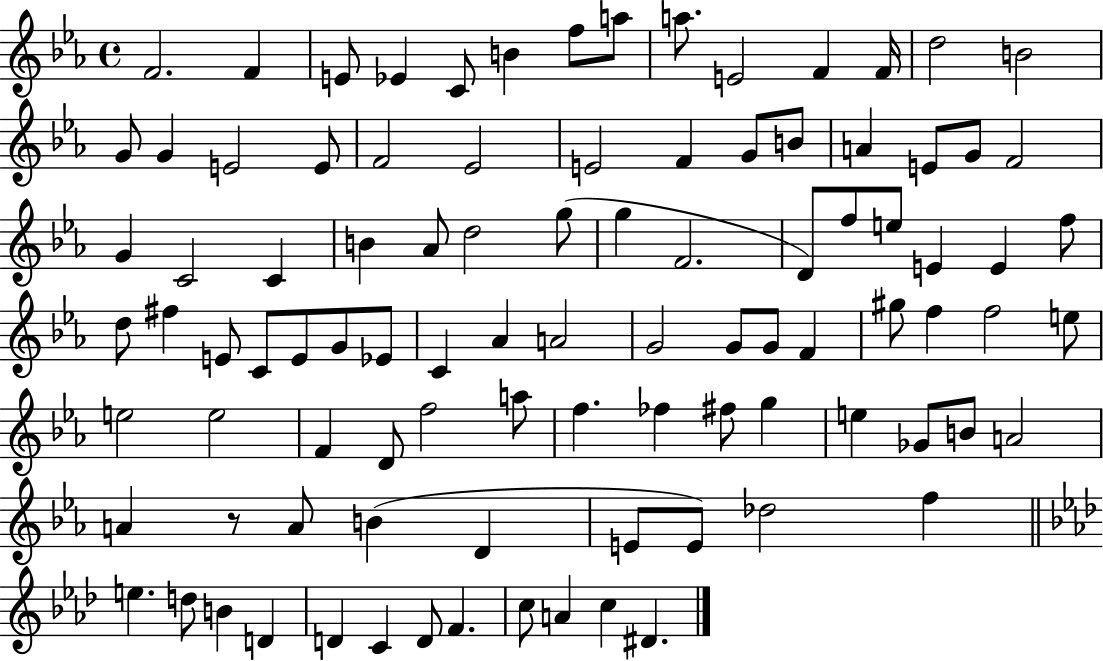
F4/h. F4/q E4/e Eb4/q C4/e B4/q F5/e A5/e A5/e. E4/h F4/q F4/s D5/h B4/h G4/e G4/q E4/h E4/e F4/h Eb4/h E4/h F4/q G4/e B4/e A4/q E4/e G4/e F4/h G4/q C4/h C4/q B4/q Ab4/e D5/h G5/e G5/q F4/h. D4/e F5/e E5/e E4/q E4/q F5/e D5/e F#5/q E4/e C4/e E4/e G4/e Eb4/e C4/q Ab4/q A4/h G4/h G4/e G4/e F4/q G#5/e F5/q F5/h E5/e E5/h E5/h F4/q D4/e F5/h A5/e F5/q. Fb5/q F#5/e G5/q E5/q Gb4/e B4/e A4/h A4/q R/e A4/e B4/q D4/q E4/e E4/e Db5/h F5/q E5/q. D5/e B4/q D4/q D4/q C4/q D4/e F4/q. C5/e A4/q C5/q D#4/q.